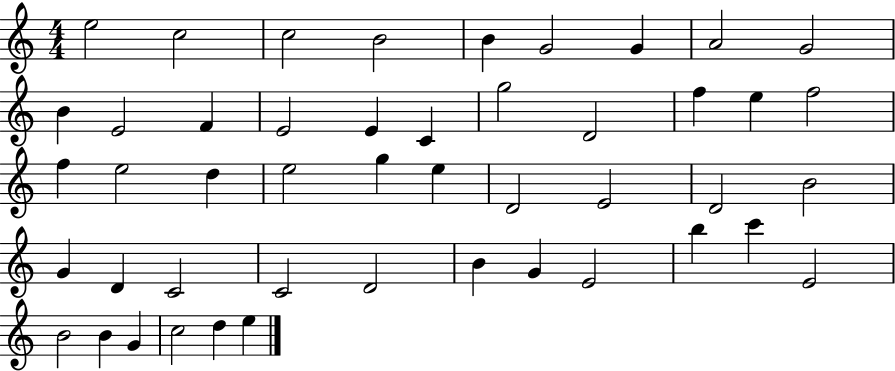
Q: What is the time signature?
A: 4/4